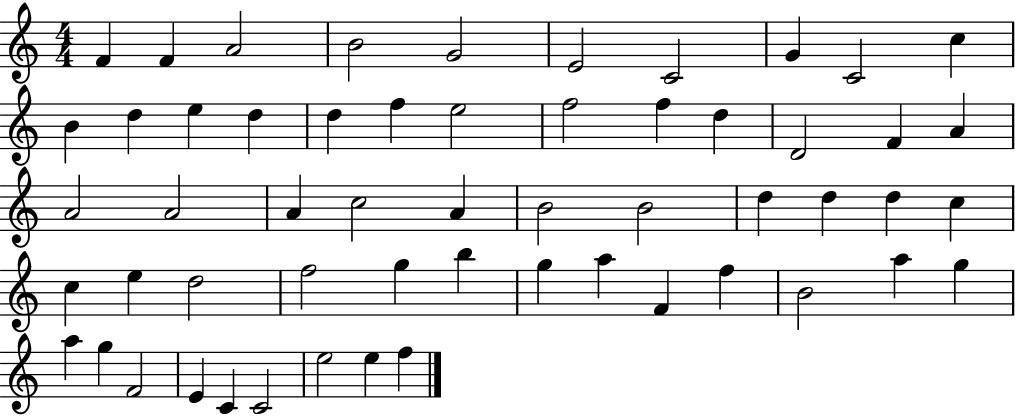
F4/q F4/q A4/h B4/h G4/h E4/h C4/h G4/q C4/h C5/q B4/q D5/q E5/q D5/q D5/q F5/q E5/h F5/h F5/q D5/q D4/h F4/q A4/q A4/h A4/h A4/q C5/h A4/q B4/h B4/h D5/q D5/q D5/q C5/q C5/q E5/q D5/h F5/h G5/q B5/q G5/q A5/q F4/q F5/q B4/h A5/q G5/q A5/q G5/q F4/h E4/q C4/q C4/h E5/h E5/q F5/q